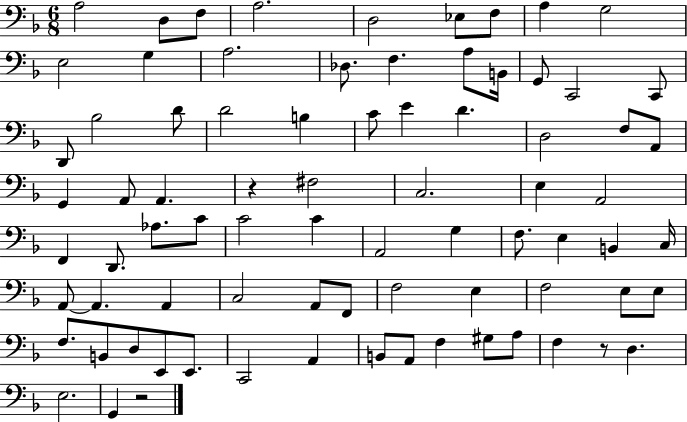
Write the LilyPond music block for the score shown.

{
  \clef bass
  \numericTimeSignature
  \time 6/8
  \key f \major
  a2 d8 f8 | a2. | d2 ees8 f8 | a4 g2 | \break e2 g4 | a2. | des8. f4. a8 b,16 | g,8 c,2 c,8 | \break d,8 bes2 d'8 | d'2 b4 | c'8 e'4 d'4. | d2 f8 a,8 | \break g,4 a,8 a,4. | r4 fis2 | c2. | e4 a,2 | \break f,4 d,8. aes8. c'8 | c'2 c'4 | a,2 g4 | f8. e4 b,4 c16 | \break a,8~ a,4. a,4 | c2 a,8 f,8 | f2 e4 | f2 e8 e8 | \break f8. b,8 d8 e,8 e,8. | c,2 a,4 | b,8 a,8 f4 gis8 a8 | f4 r8 d4. | \break e2. | g,4 r2 | \bar "|."
}